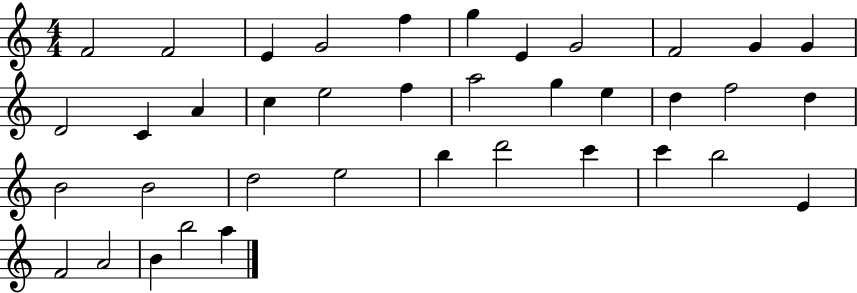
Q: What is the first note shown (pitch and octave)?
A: F4